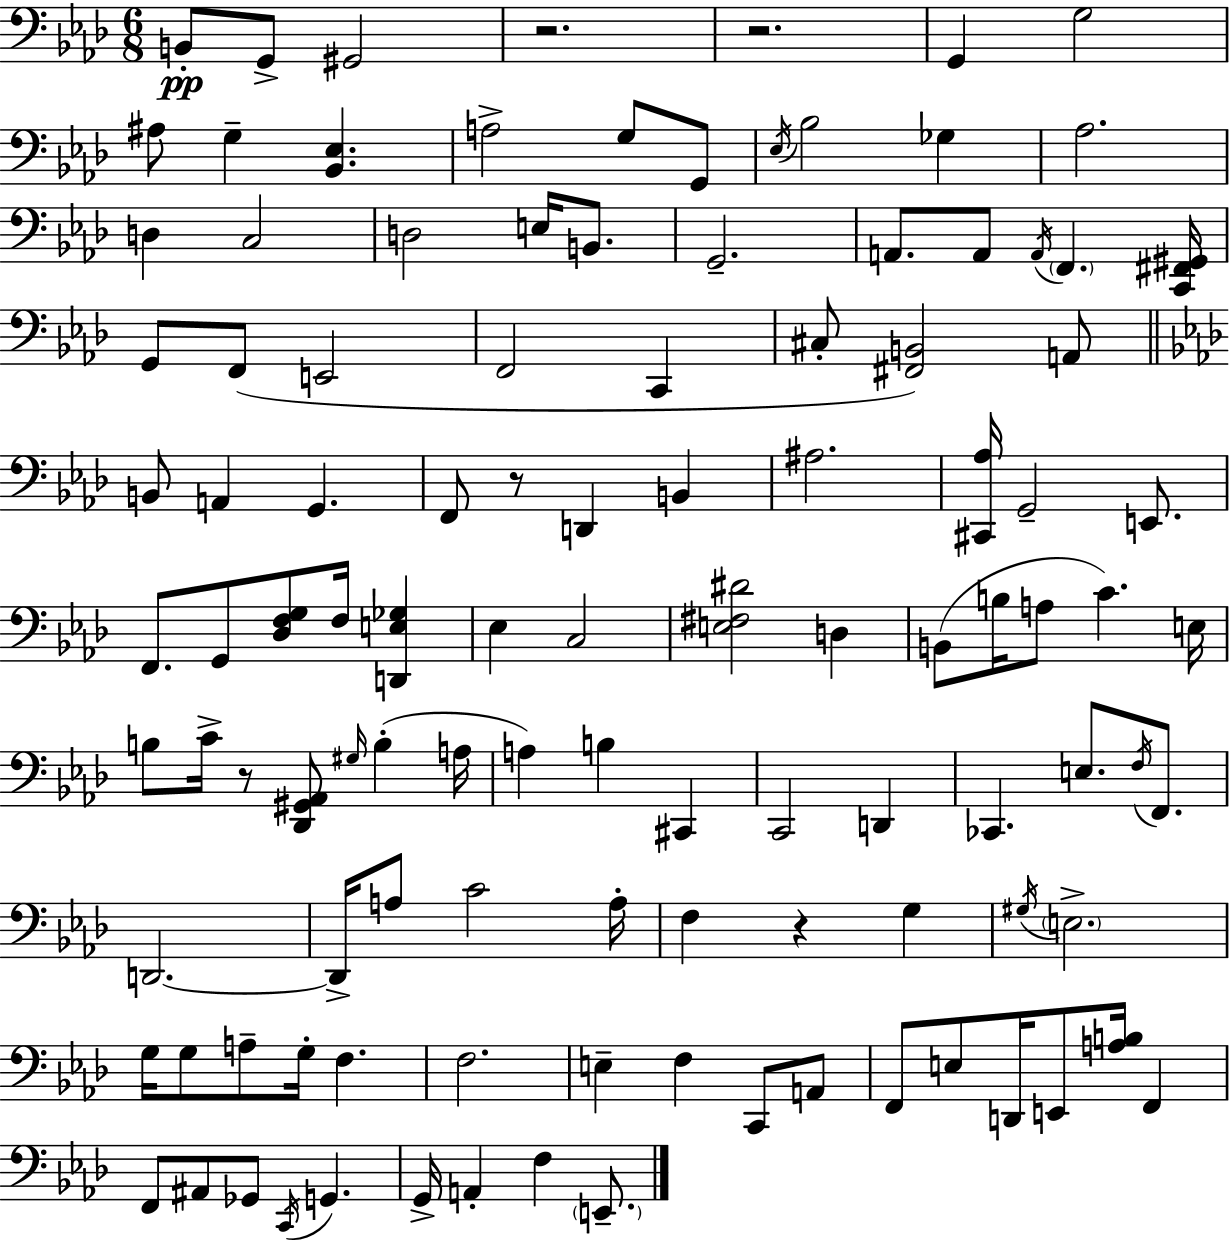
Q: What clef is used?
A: bass